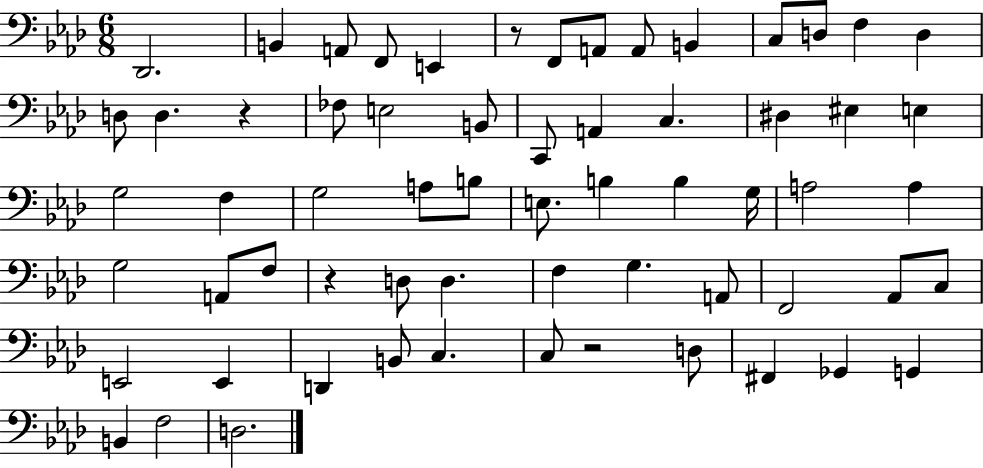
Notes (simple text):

Db2/h. B2/q A2/e F2/e E2/q R/e F2/e A2/e A2/e B2/q C3/e D3/e F3/q D3/q D3/e D3/q. R/q Fb3/e E3/h B2/e C2/e A2/q C3/q. D#3/q E#3/q E3/q G3/h F3/q G3/h A3/e B3/e E3/e. B3/q B3/q G3/s A3/h A3/q G3/h A2/e F3/e R/q D3/e D3/q. F3/q G3/q. A2/e F2/h Ab2/e C3/e E2/h E2/q D2/q B2/e C3/q. C3/e R/h D3/e F#2/q Gb2/q G2/q B2/q F3/h D3/h.